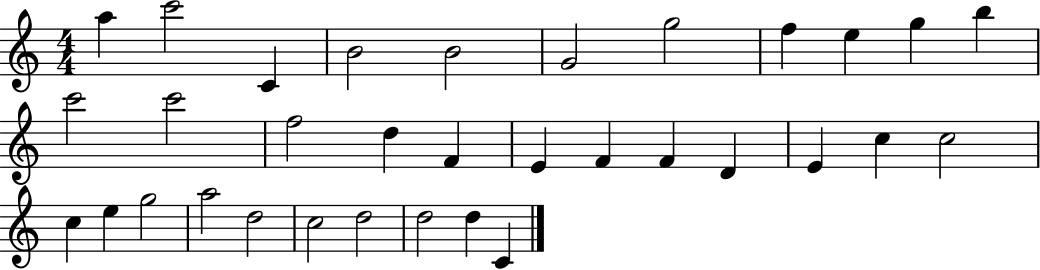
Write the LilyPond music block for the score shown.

{
  \clef treble
  \numericTimeSignature
  \time 4/4
  \key c \major
  a''4 c'''2 c'4 | b'2 b'2 | g'2 g''2 | f''4 e''4 g''4 b''4 | \break c'''2 c'''2 | f''2 d''4 f'4 | e'4 f'4 f'4 d'4 | e'4 c''4 c''2 | \break c''4 e''4 g''2 | a''2 d''2 | c''2 d''2 | d''2 d''4 c'4 | \break \bar "|."
}